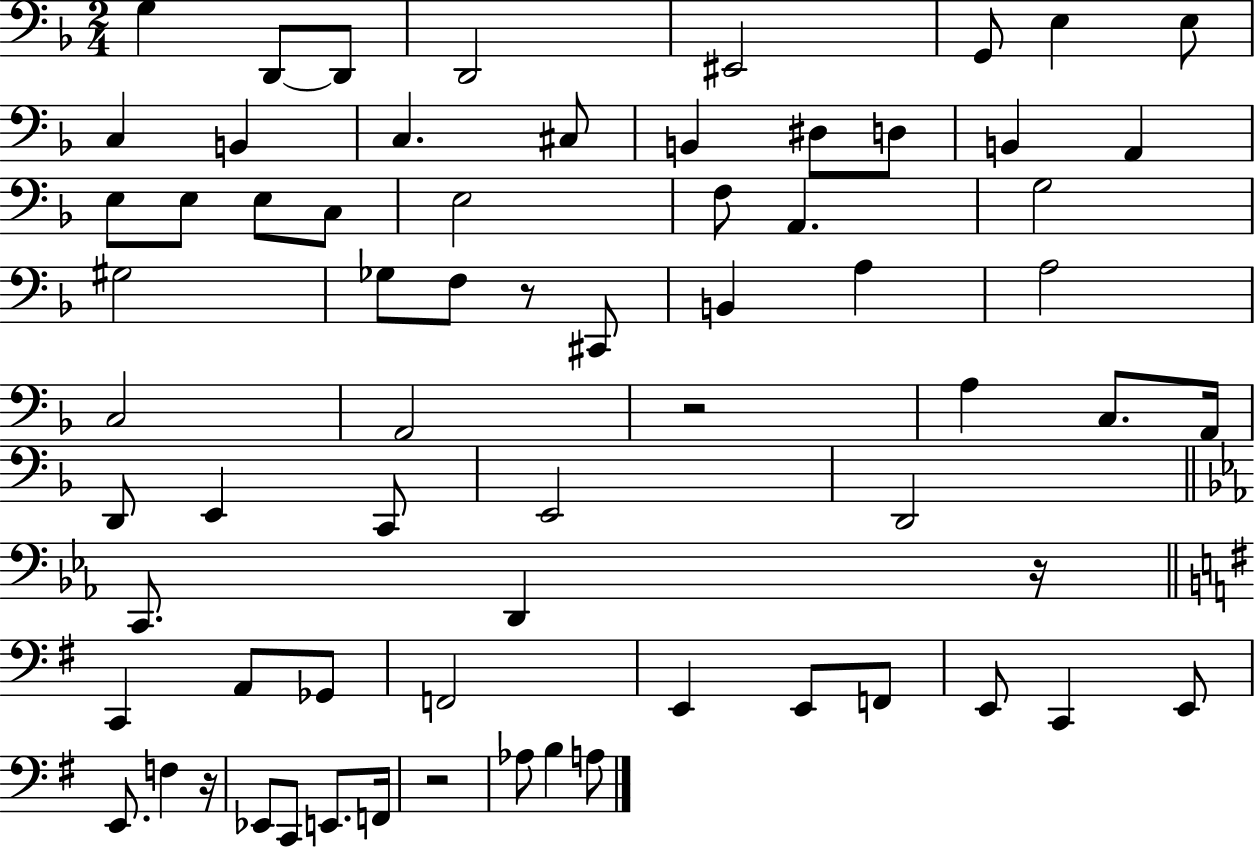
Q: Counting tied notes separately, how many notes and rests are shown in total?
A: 68